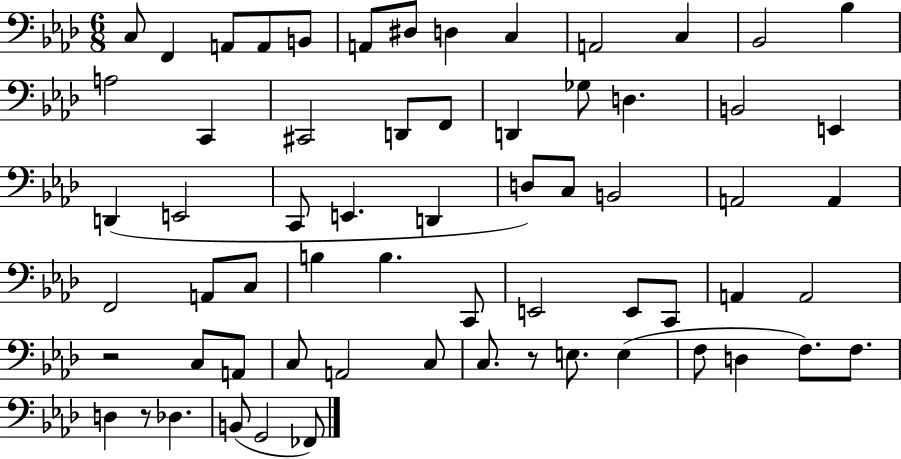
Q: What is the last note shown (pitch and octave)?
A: Fb2